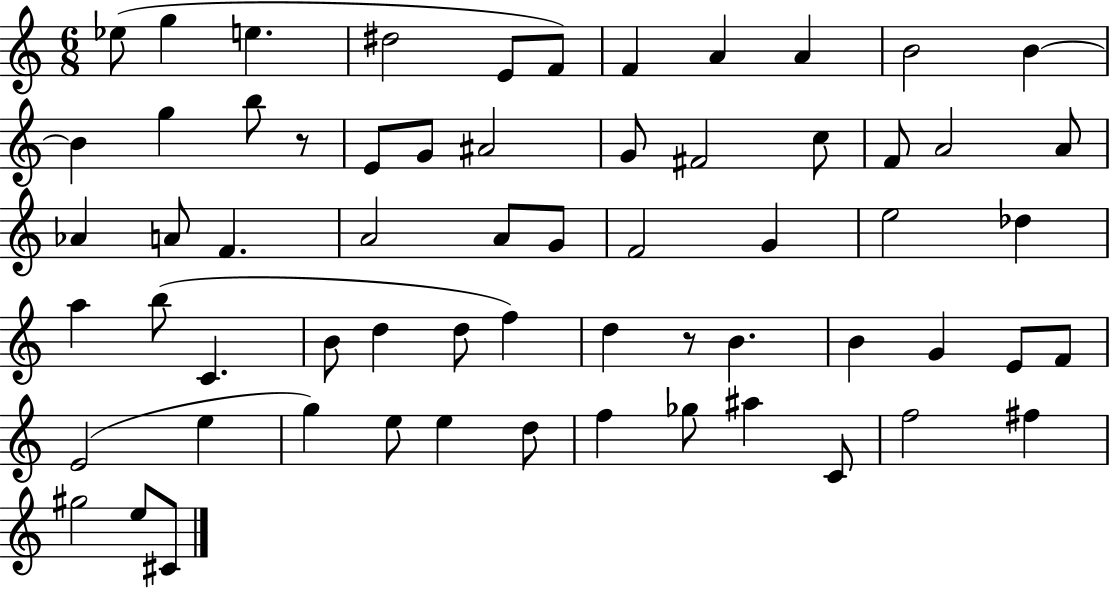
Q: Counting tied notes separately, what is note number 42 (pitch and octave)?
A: B4